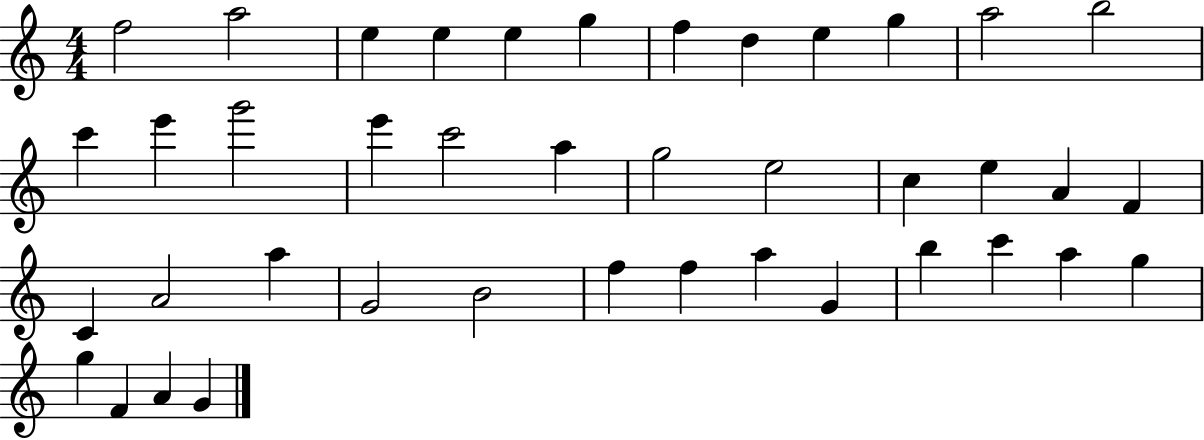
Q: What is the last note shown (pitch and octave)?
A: G4